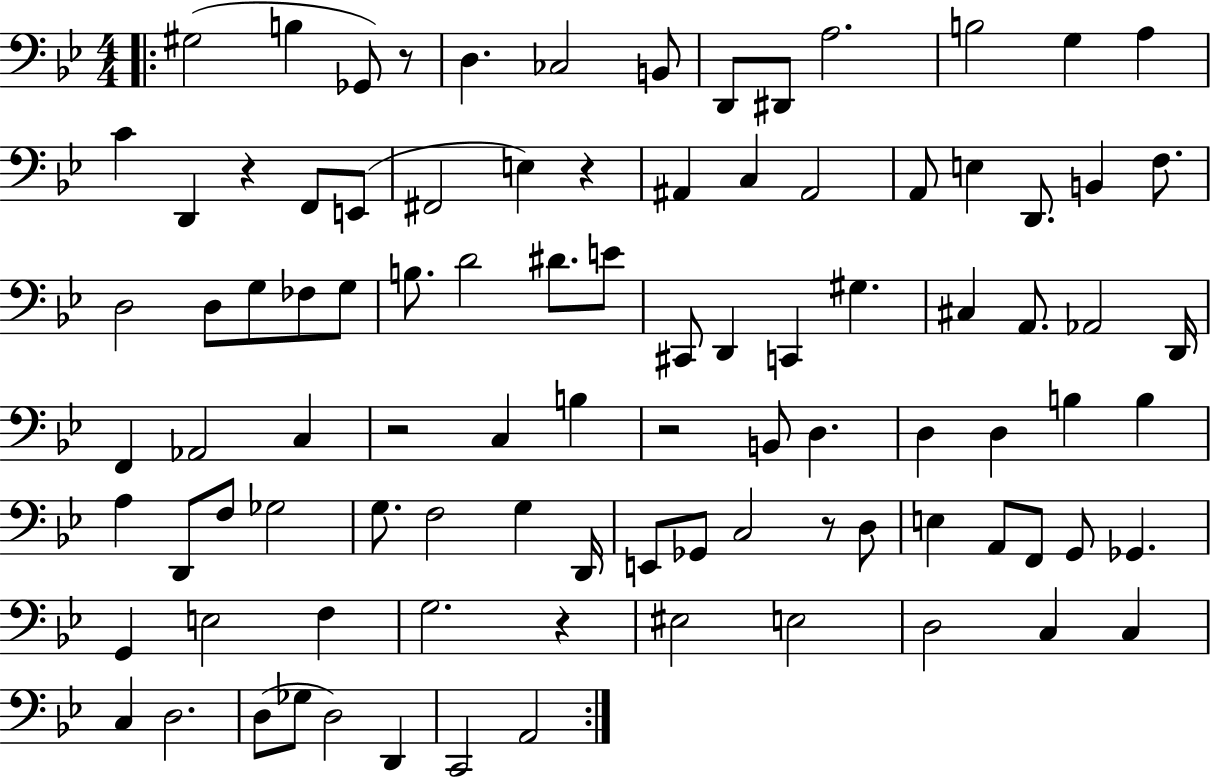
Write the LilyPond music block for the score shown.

{
  \clef bass
  \numericTimeSignature
  \time 4/4
  \key bes \major
  \repeat volta 2 { \bar ".|:" gis2( b4 ges,8) r8 | d4. ces2 b,8 | d,8 dis,8 a2. | b2 g4 a4 | \break c'4 d,4 r4 f,8 e,8( | fis,2 e4) r4 | ais,4 c4 ais,2 | a,8 e4 d,8. b,4 f8. | \break d2 d8 g8 fes8 g8 | b8. d'2 dis'8. e'8 | cis,8 d,4 c,4 gis4. | cis4 a,8. aes,2 d,16 | \break f,4 aes,2 c4 | r2 c4 b4 | r2 b,8 d4. | d4 d4 b4 b4 | \break a4 d,8 f8 ges2 | g8. f2 g4 d,16 | e,8 ges,8 c2 r8 d8 | e4 a,8 f,8 g,8 ges,4. | \break g,4 e2 f4 | g2. r4 | eis2 e2 | d2 c4 c4 | \break c4 d2. | d8( ges8 d2) d,4 | c,2 a,2 | }
}